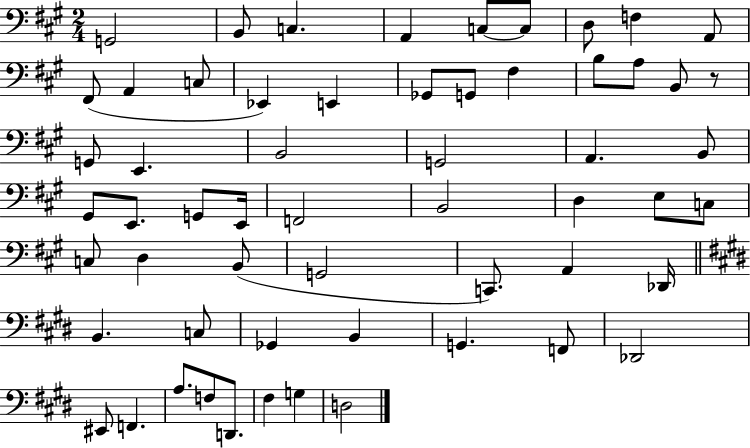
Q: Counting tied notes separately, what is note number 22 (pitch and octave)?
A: E2